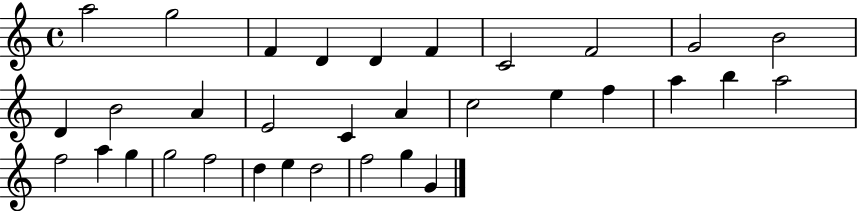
X:1
T:
M:C
L:1/8
K:C
a4 g4 | F2 D2 D2 F2 | C4 F4 | G4 B4 |
D2 B4 A2 | E4 C2 A2 | c4 e2 f2 | a2 b2 a4 |
f4 a2 g2 | g4 f4 | d2 e2 d4 | f4 g2 G2 |]